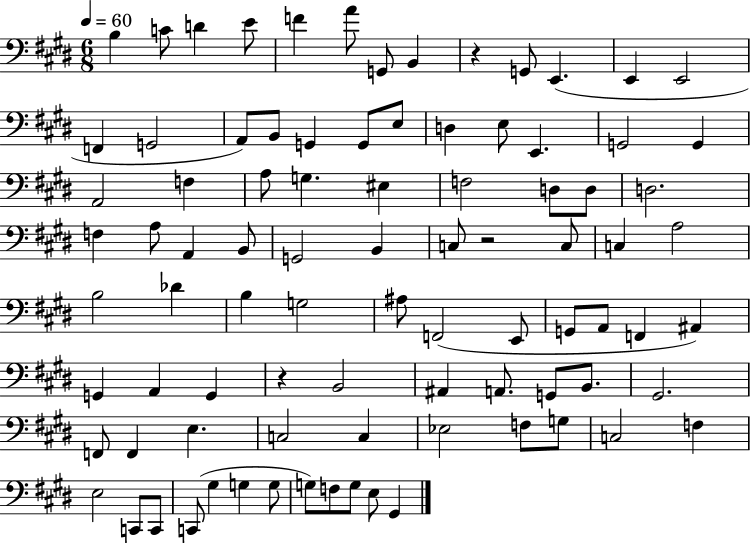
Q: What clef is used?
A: bass